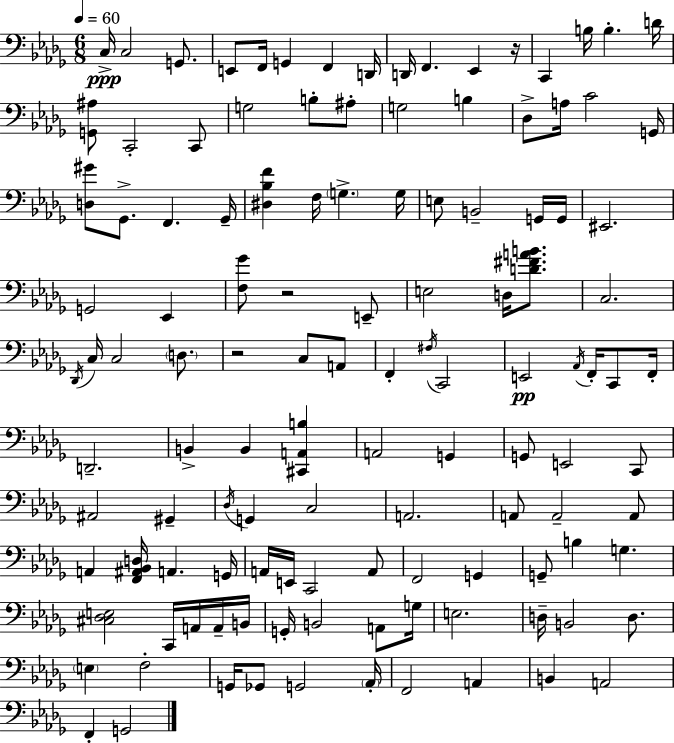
C3/s C3/h G2/e. E2/e F2/s G2/q F2/q D2/s D2/s F2/q. Eb2/q R/s C2/q B3/s B3/q. D4/s [G2,A#3]/e C2/h C2/e G3/h B3/e A#3/e G3/h B3/q Db3/e A3/s C4/h G2/s [D3,G#4]/e Gb2/e. F2/q. Gb2/s [D#3,Bb3,F4]/q F3/s G3/q. G3/s E3/e B2/h G2/s G2/s E#2/h. G2/h Eb2/q [F3,Gb4]/e R/h E2/e E3/h D3/s [D4,F#4,A4,B4]/e. C3/h. {Db2/s} C3/s C3/h D3/e. R/h C3/e A2/e F2/q {F#3/s} C2/h E2/h {Ab2/s} F2/s C2/e F2/s D2/h. B2/q B2/q [C#2,A2,B3]/q A2/h G2/q G2/e E2/h C2/e A#2/h G#2/q {Db3/s} G2/q C3/h A2/h. A2/e A2/h A2/e A2/q [F2,A#2,Bb2,D3]/s A2/q. G2/s A2/s E2/s C2/h A2/e F2/h G2/q G2/e B3/q G3/q. [C#3,Db3,E3]/h C2/s A2/s A2/s B2/s G2/s B2/h A2/e G3/s E3/h. D3/s B2/h D3/e. E3/q F3/h G2/s Gb2/e G2/h Ab2/s F2/h A2/q B2/q A2/h F2/q G2/h